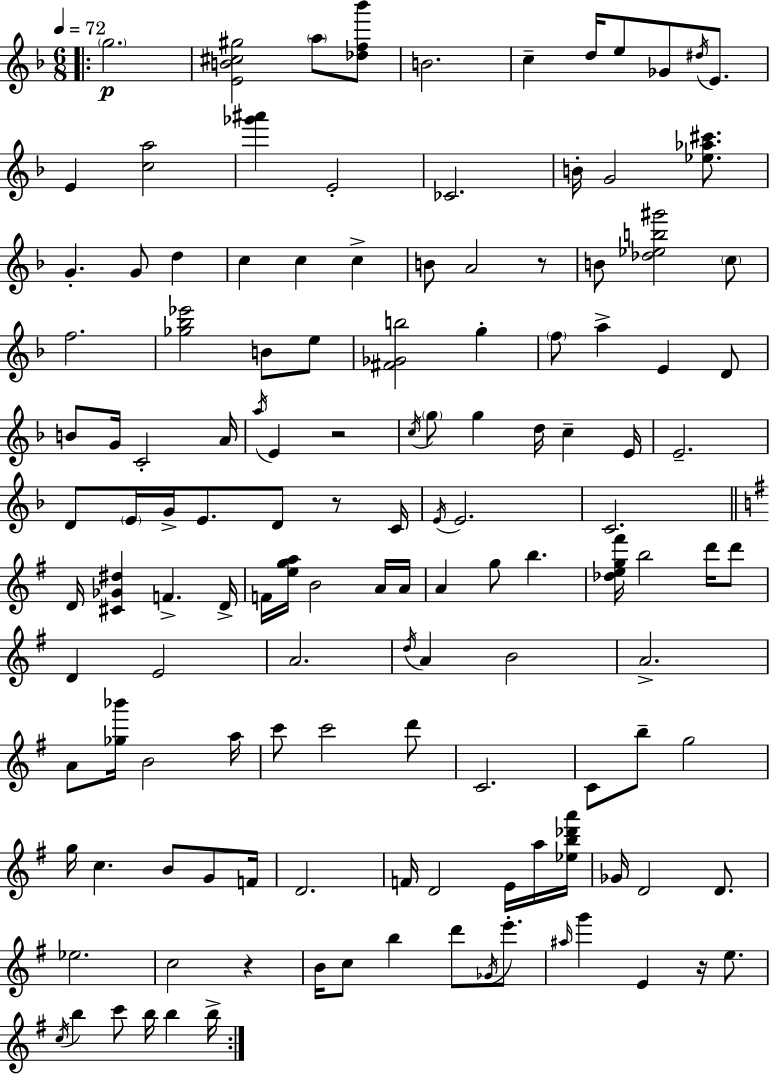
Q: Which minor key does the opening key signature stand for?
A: D minor